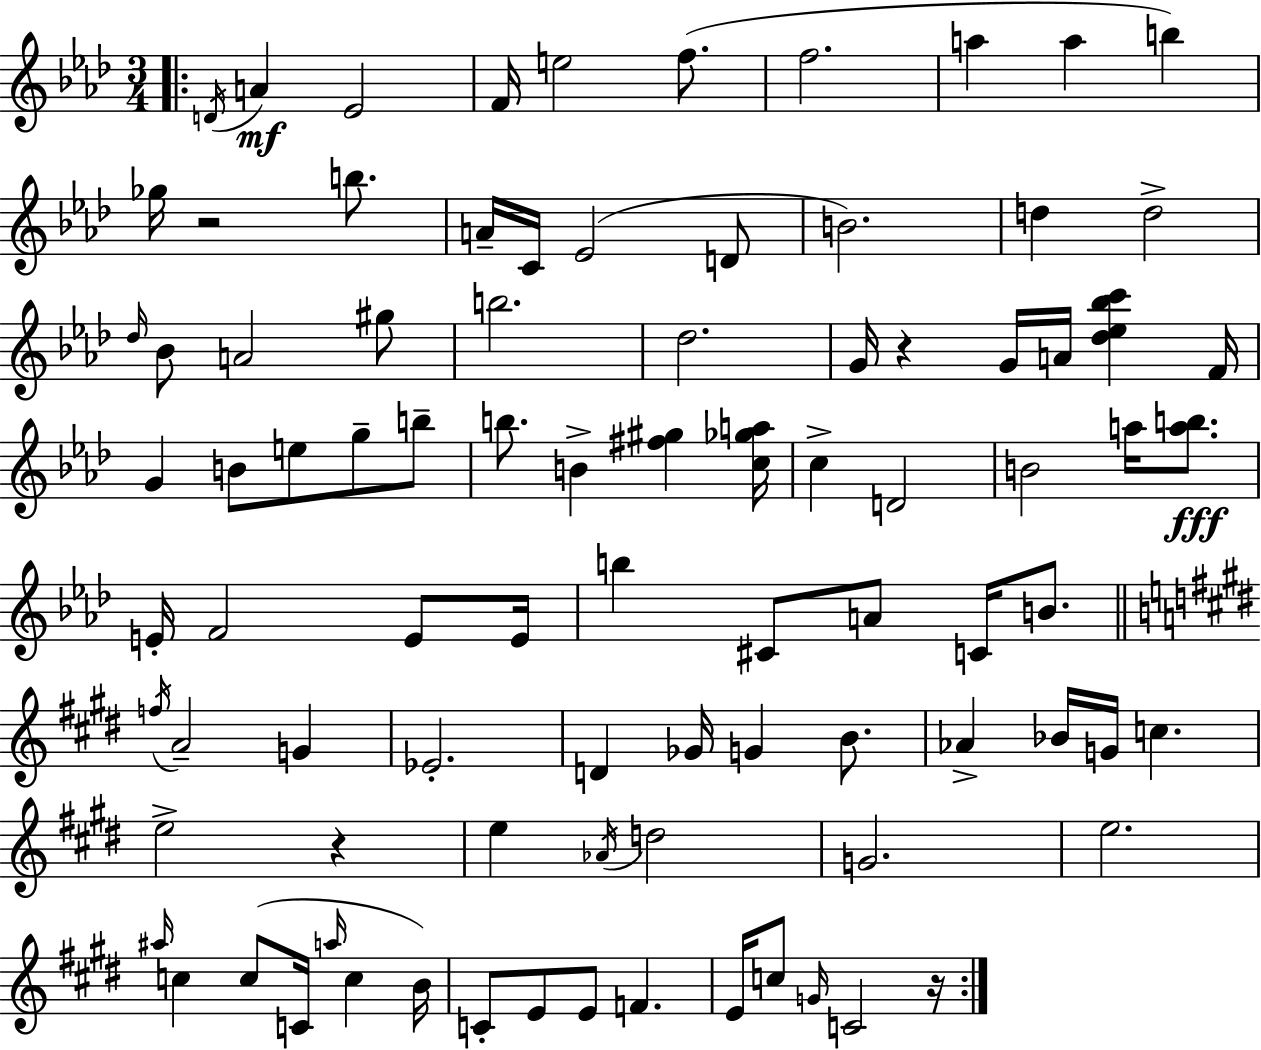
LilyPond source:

{
  \clef treble
  \numericTimeSignature
  \time 3/4
  \key f \minor
  \repeat volta 2 { \bar ".|:" \acciaccatura { d'16 }\mf a'4 ees'2 | f'16 e''2 f''8.( | f''2. | a''4 a''4 b''4) | \break ges''16 r2 b''8. | a'16-- c'16 ees'2( d'8 | b'2.) | d''4 d''2-> | \break \grace { des''16 } bes'8 a'2 gis''8 | b''2. | des''2. | g'16 r4 g'16 a'16 <des'' ees'' bes'' c'''>4 f'16 | \break g'4 b'8 e''8 g''8-- b''8-- | b''8. b'4-> <fis'' gis''>4 <c'' ges'' a''>16 | c''4-> d'2 | b'2 a''16 <a'' b''>8.\fff | \break e'16-. f'2 e'8 e'16 | b''4 cis'8 a'8 c'16 b'8. | \bar "||" \break \key e \major \acciaccatura { f''16 } a'2-- g'4 | ees'2.-. | d'4 ges'16 g'4 b'8. | aes'4-> bes'16 g'16 c''4. | \break e''2-> r4 | e''4 \acciaccatura { aes'16 } d''2 | g'2. | e''2. | \break \grace { ais''16 } c''4 c''8( c'16 \grace { a''16 } c''4 b'16) | c'8-. e'8 e'8 f'4. | e'16 c''8 \grace { g'16 } c'2 r16 | }
}